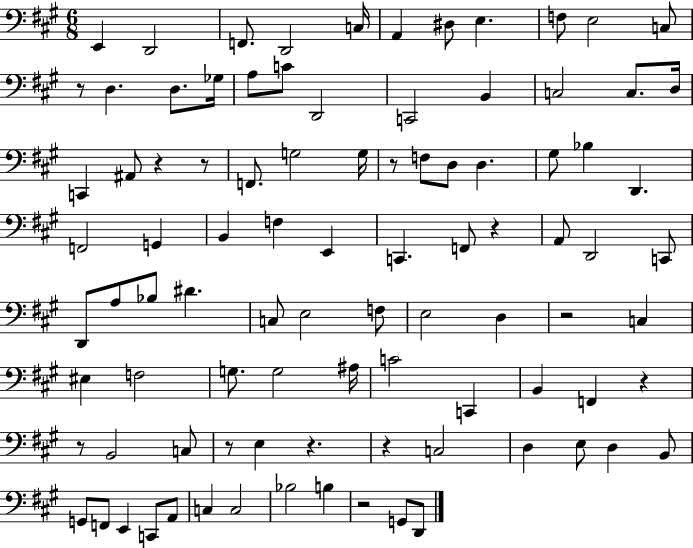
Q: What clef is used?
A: bass